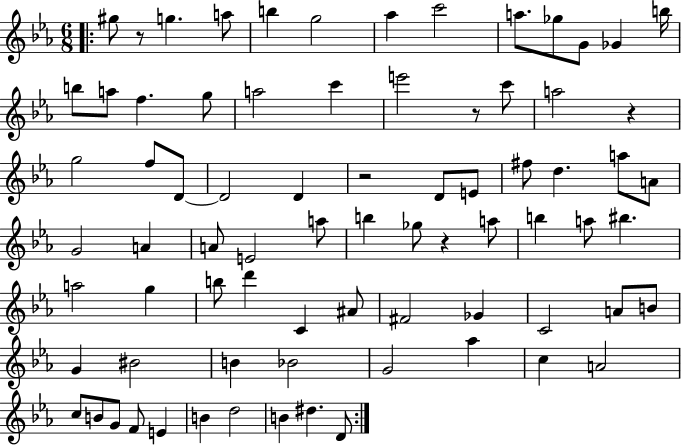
X:1
T:
M:6/8
L:1/8
K:Eb
|: ^g z =g3 =a | =b2 g4 | a2 c'4 | =a3/2 _g =G _G2 =b/2 |
=b =a f3 g | =a4 c'2 | =e'4 z c' | =a4 z2 |
g4 f D- | D4 D2 | z4 D =E | ^f d3 =a =A |
G4 =A2 | =A =E4 =a | =b2 _g z2 =a | =b2 =a ^b3 |
=a4 g2 | =b d'2 C2 ^A | ^F4 _G2 | C4 =A =B |
G2 ^B4 | =B2 _B4 | G4 a2 | c2 =A4 |
c =B G F =E2 | =B2 d4 | =B2 ^d3 =D :|